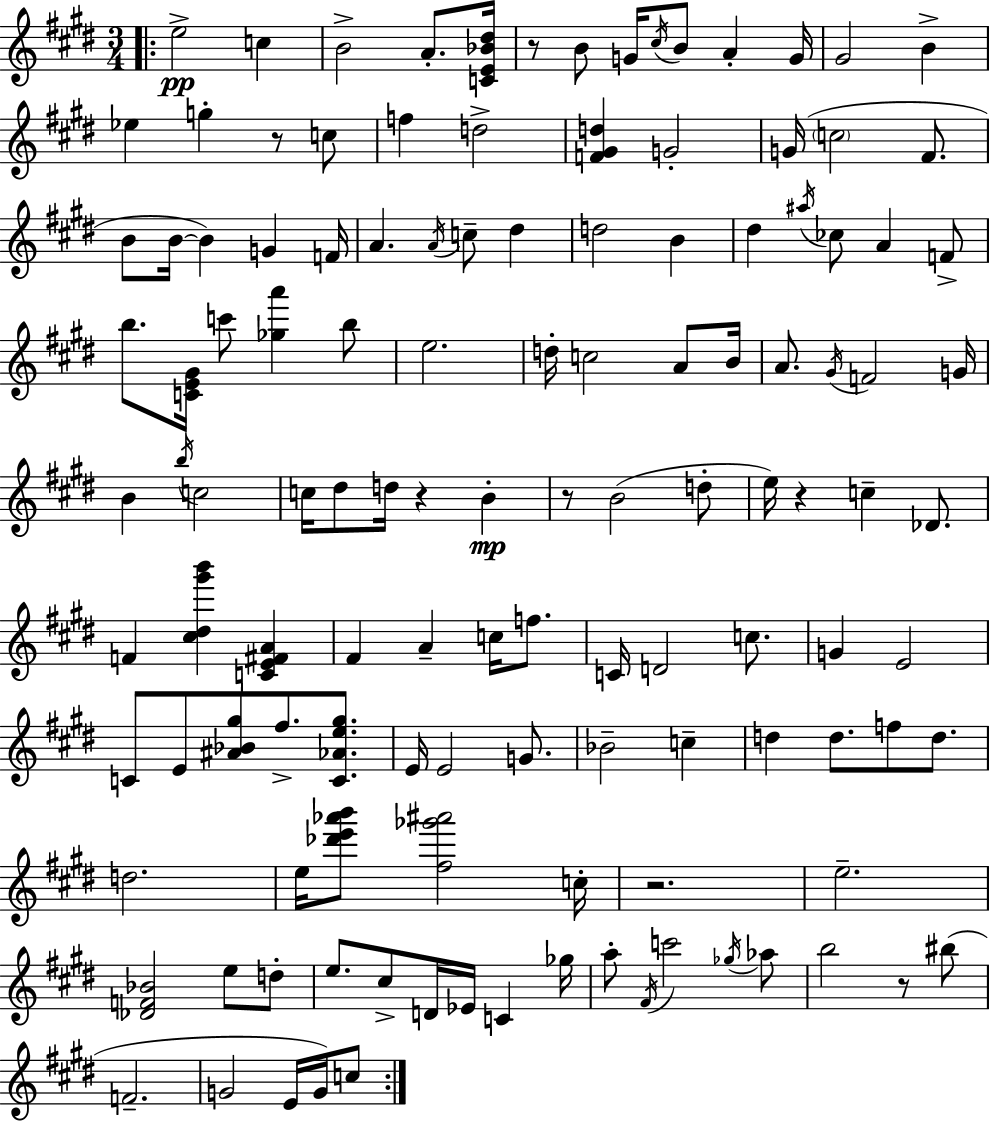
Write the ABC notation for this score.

X:1
T:
M:3/4
L:1/8
K:E
|: !pp!!accent!e4 =c2 | !accent!B4 .A3/2 [=CE_Bd]/2 | z B =G/2 {/c/2} B .A2 =G/2 | G4 !accent!B2 |
_e2 .=g2 z =c | =f2 !accent!=d4 | [=FG=d]2 .=G4 | (=G/2 =c4 F3/2 |
B B/2- B2) =G2 =F/2 | A3 {/A/2} !tenuto!=c d2 | =d4 B2 | d2 {/^a/2} _c =A2 !accent!=F |
b3/2 [=CEG]/2 =c' [_ga']2 b | e6 | .=d/2 =c4 A B/2 | A3/2 {/G/2} =F4 =G/2 |
B2 {/b/2} =c4 | =c/2 d =d/2 z2 !mp!.B2 | z (B4 .=d | e/2) z2 !tenuto!=c2 _D3/2 |
=F2 [cdg'b']2 [=CE^FA]2 | F2 !tenuto!A2 =c/2 =f3/2 | =C/2 =D4 =c3/2 | =G2 E4 |
=C E [^A_Bg] !accent!f3/2 [=C_Aeg]3/2 | E/2 E4 =G3/2 | !tenuto!_B4 !tenuto!=c2 | =d2 =d3/2 =f =d3/2 |
=d6 | e/2 [_d'e'_a'b'] [f_g'^a']4 .=c/2 | z6 | !tenuto!e6 |
[_D=F_B]4 e .=d | e3/2 !accent!c =D/2 _E/2 =C2 _g/2 | .a {/F/2} =c'4 {/_g/2} _a | b4 z (^b |
!tenuto!=F6 | =G4 E/2 =G/2) =c :|